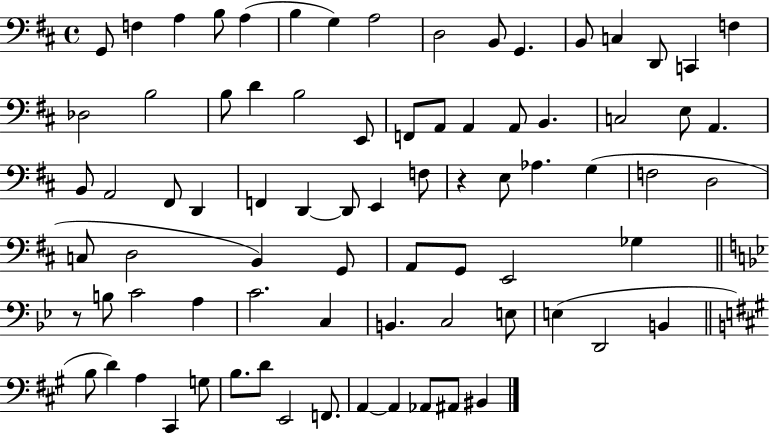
G2/e F3/q A3/q B3/e A3/q B3/q G3/q A3/h D3/h B2/e G2/q. B2/e C3/q D2/e C2/q F3/q Db3/h B3/h B3/e D4/q B3/h E2/e F2/e A2/e A2/q A2/e B2/q. C3/h E3/e A2/q. B2/e A2/h F#2/e D2/q F2/q D2/q D2/e E2/q F3/e R/q E3/e Ab3/q. G3/q F3/h D3/h C3/e D3/h B2/q G2/e A2/e G2/e E2/h Gb3/q R/e B3/e C4/h A3/q C4/h. C3/q B2/q. C3/h E3/e E3/q D2/h B2/q B3/e D4/q A3/q C#2/q G3/e B3/e. D4/e E2/h F2/e. A2/q A2/q Ab2/e A#2/e B#2/q